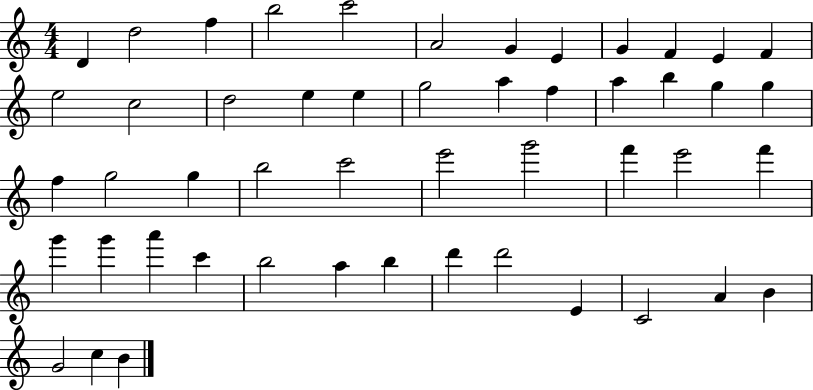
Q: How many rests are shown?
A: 0